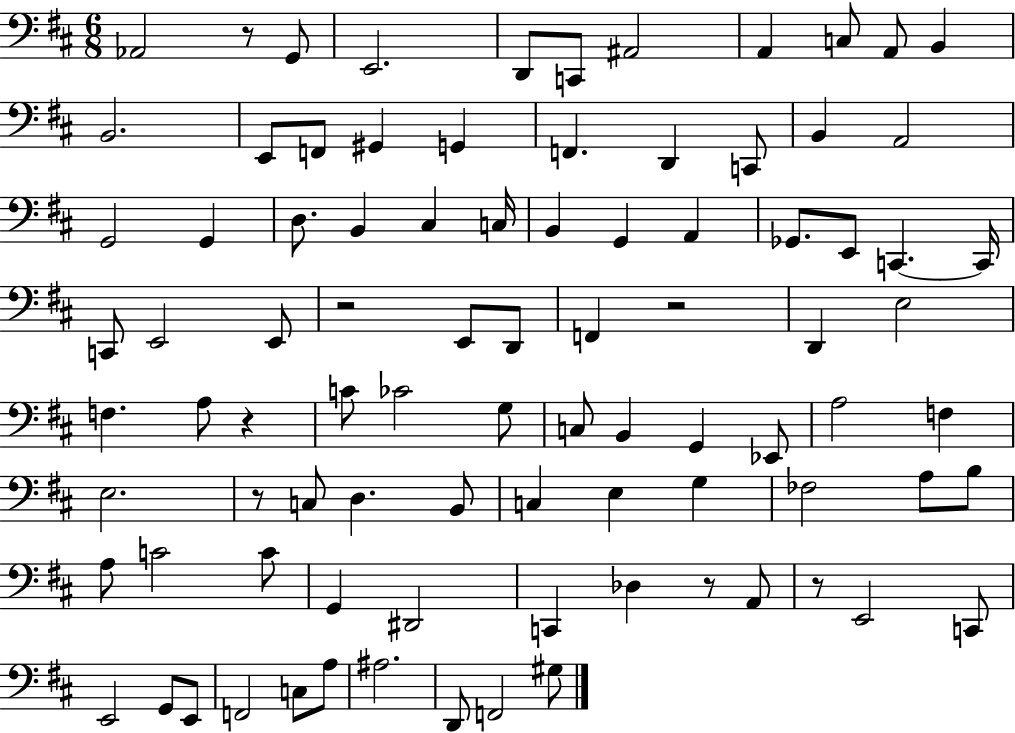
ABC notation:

X:1
T:
M:6/8
L:1/8
K:D clef=bass
_A,,4 z G,, | E,,6 | D,, =C,, ^A,,4 | A,,2 =C, A,, B,,2 |
B,,6 | E,, =F,, ^G,,2 =G,,2 | =F,,3 D,,2 =C,, | B,,2 A,,4 |
G,,4 G,,2 | D,3/2 B,,2 C,2 =C,/2 | B,,2 G,,2 A,,2 | _G,,3/2 E,, =C,,3- =C,,/2 |
=C,, E,,4 E,, | z4 E,, D,, | =F,,2 z4 | D,,2 E,4 |
=F,3 A, z2 | =C _C4 G, | =C, B,,2 G,,2 _E,, | A,4 =F,2 |
E,6 | z =C, D,3 B,, | =C,2 E,2 G,2 | _F,4 A, B, |
A, =C4 =C | G,,2 ^D,,4 | =C,,2 _D,2 z A,, | z E,,4 =C,, |
E,,4 G,, E,, | =F,,4 =C, A, | ^A,6 | D,, =F,,4 ^G, |]